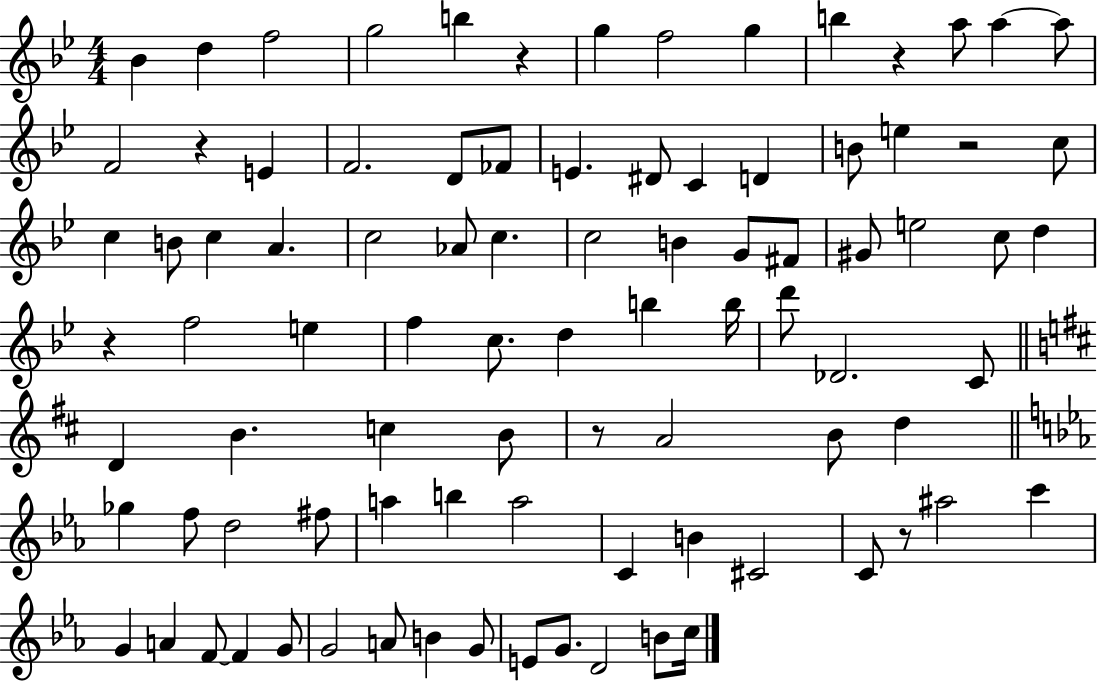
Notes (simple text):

Bb4/q D5/q F5/h G5/h B5/q R/q G5/q F5/h G5/q B5/q R/q A5/e A5/q A5/e F4/h R/q E4/q F4/h. D4/e Fb4/e E4/q. D#4/e C4/q D4/q B4/e E5/q R/h C5/e C5/q B4/e C5/q A4/q. C5/h Ab4/e C5/q. C5/h B4/q G4/e F#4/e G#4/e E5/h C5/e D5/q R/q F5/h E5/q F5/q C5/e. D5/q B5/q B5/s D6/e Db4/h. C4/e D4/q B4/q. C5/q B4/e R/e A4/h B4/e D5/q Gb5/q F5/e D5/h F#5/e A5/q B5/q A5/h C4/q B4/q C#4/h C4/e R/e A#5/h C6/q G4/q A4/q F4/e F4/q G4/e G4/h A4/e B4/q G4/e E4/e G4/e. D4/h B4/e C5/s